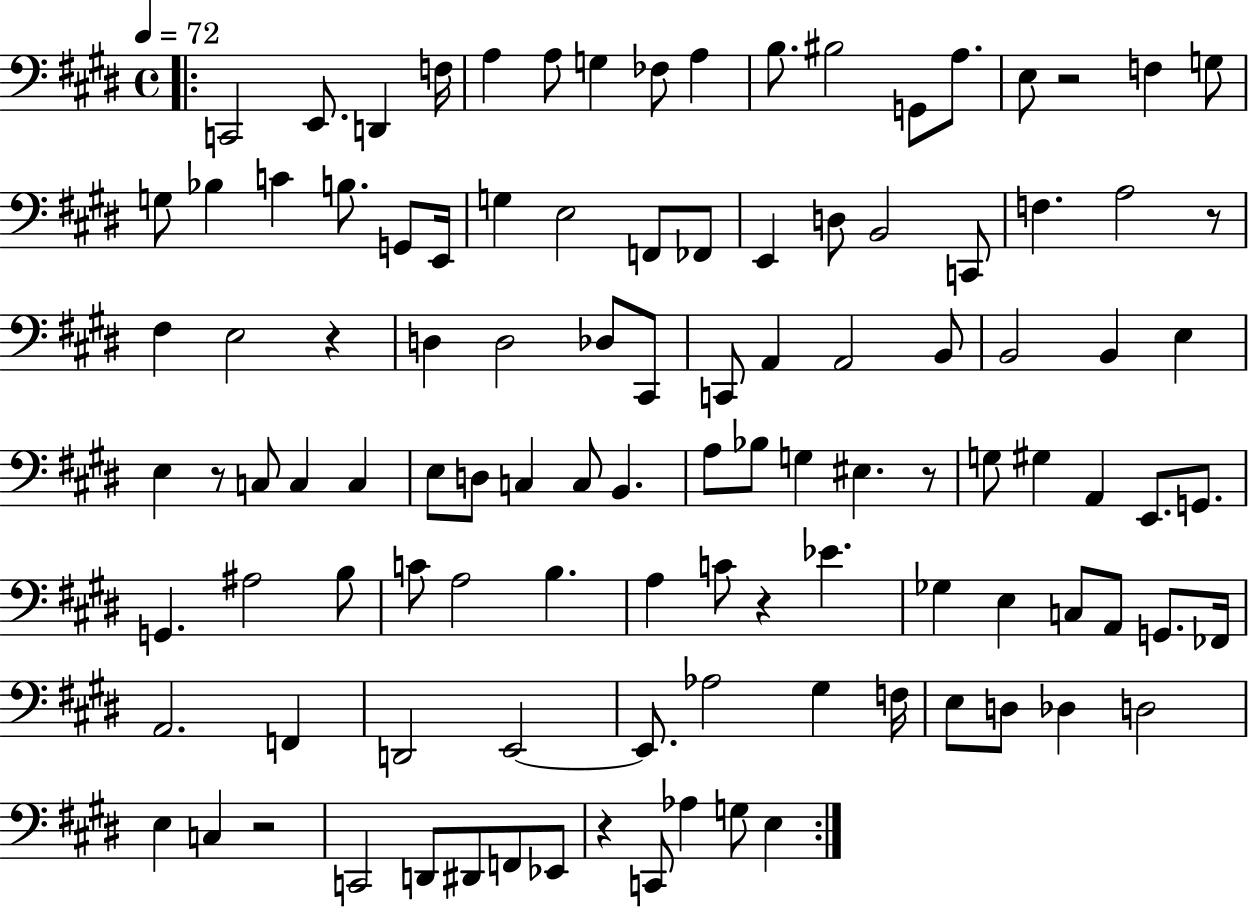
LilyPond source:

{
  \clef bass
  \time 4/4
  \defaultTimeSignature
  \key e \major
  \tempo 4 = 72
  \repeat volta 2 { \bar ".|:" c,2 e,8. d,4 f16 | a4 a8 g4 fes8 a4 | b8. bis2 g,8 a8. | e8 r2 f4 g8 | \break g8 bes4 c'4 b8. g,8 e,16 | g4 e2 f,8 fes,8 | e,4 d8 b,2 c,8 | f4. a2 r8 | \break fis4 e2 r4 | d4 d2 des8 cis,8 | c,8 a,4 a,2 b,8 | b,2 b,4 e4 | \break e4 r8 c8 c4 c4 | e8 d8 c4 c8 b,4. | a8 bes8 g4 eis4. r8 | g8 gis4 a,4 e,8. g,8. | \break g,4. ais2 b8 | c'8 a2 b4. | a4 c'8 r4 ees'4. | ges4 e4 c8 a,8 g,8. fes,16 | \break a,2. f,4 | d,2 e,2~ | e,8. aes2 gis4 f16 | e8 d8 des4 d2 | \break e4 c4 r2 | c,2 d,8 dis,8 f,8 ees,8 | r4 c,8 aes4 g8 e4 | }
}